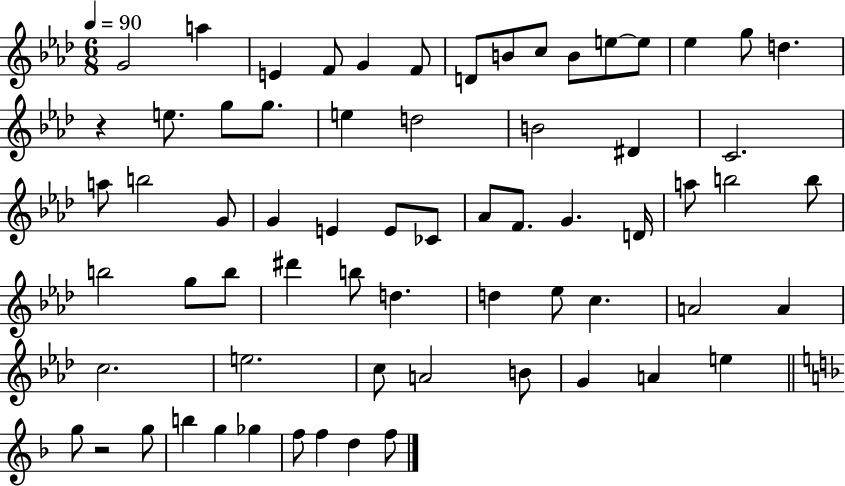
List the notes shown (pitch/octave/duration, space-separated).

G4/h A5/q E4/q F4/e G4/q F4/e D4/e B4/e C5/e B4/e E5/e E5/e Eb5/q G5/e D5/q. R/q E5/e. G5/e G5/e. E5/q D5/h B4/h D#4/q C4/h. A5/e B5/h G4/e G4/q E4/q E4/e Cb4/e Ab4/e F4/e. G4/q. D4/s A5/e B5/h B5/e B5/h G5/e B5/e D#6/q B5/e D5/q. D5/q Eb5/e C5/q. A4/h A4/q C5/h. E5/h. C5/e A4/h B4/e G4/q A4/q E5/q G5/e R/h G5/e B5/q G5/q Gb5/q F5/e F5/q D5/q F5/e